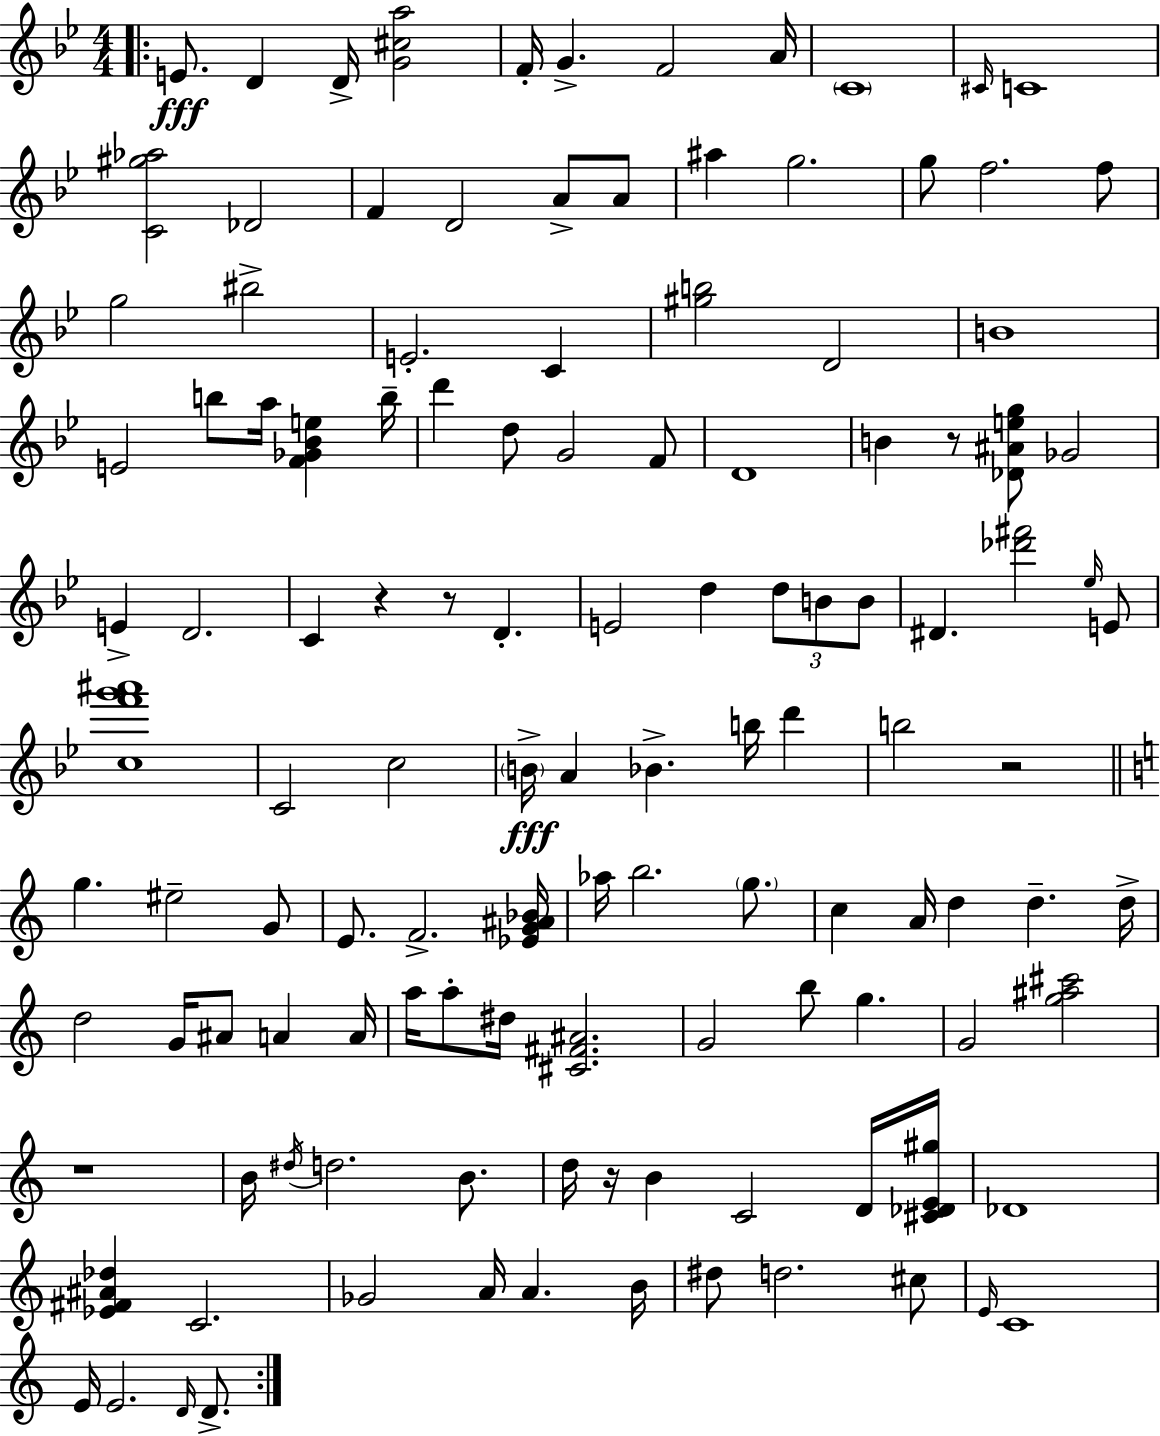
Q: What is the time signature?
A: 4/4